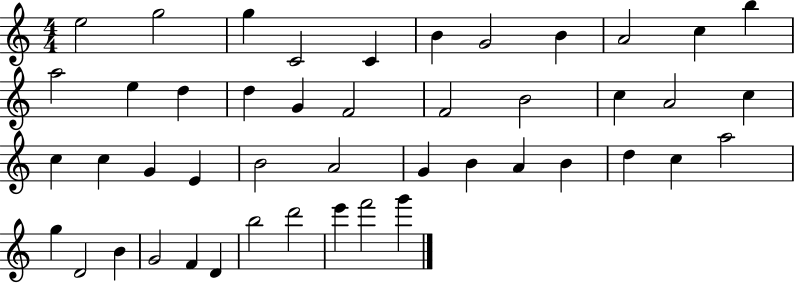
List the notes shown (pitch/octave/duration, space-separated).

E5/h G5/h G5/q C4/h C4/q B4/q G4/h B4/q A4/h C5/q B5/q A5/h E5/q D5/q D5/q G4/q F4/h F4/h B4/h C5/q A4/h C5/q C5/q C5/q G4/q E4/q B4/h A4/h G4/q B4/q A4/q B4/q D5/q C5/q A5/h G5/q D4/h B4/q G4/h F4/q D4/q B5/h D6/h E6/q F6/h G6/q